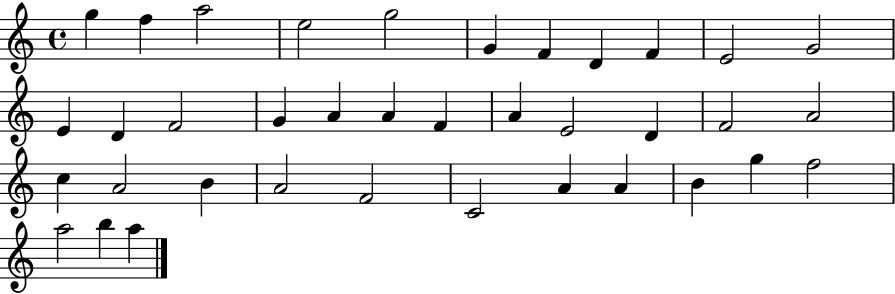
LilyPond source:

{
  \clef treble
  \time 4/4
  \defaultTimeSignature
  \key c \major
  g''4 f''4 a''2 | e''2 g''2 | g'4 f'4 d'4 f'4 | e'2 g'2 | \break e'4 d'4 f'2 | g'4 a'4 a'4 f'4 | a'4 e'2 d'4 | f'2 a'2 | \break c''4 a'2 b'4 | a'2 f'2 | c'2 a'4 a'4 | b'4 g''4 f''2 | \break a''2 b''4 a''4 | \bar "|."
}